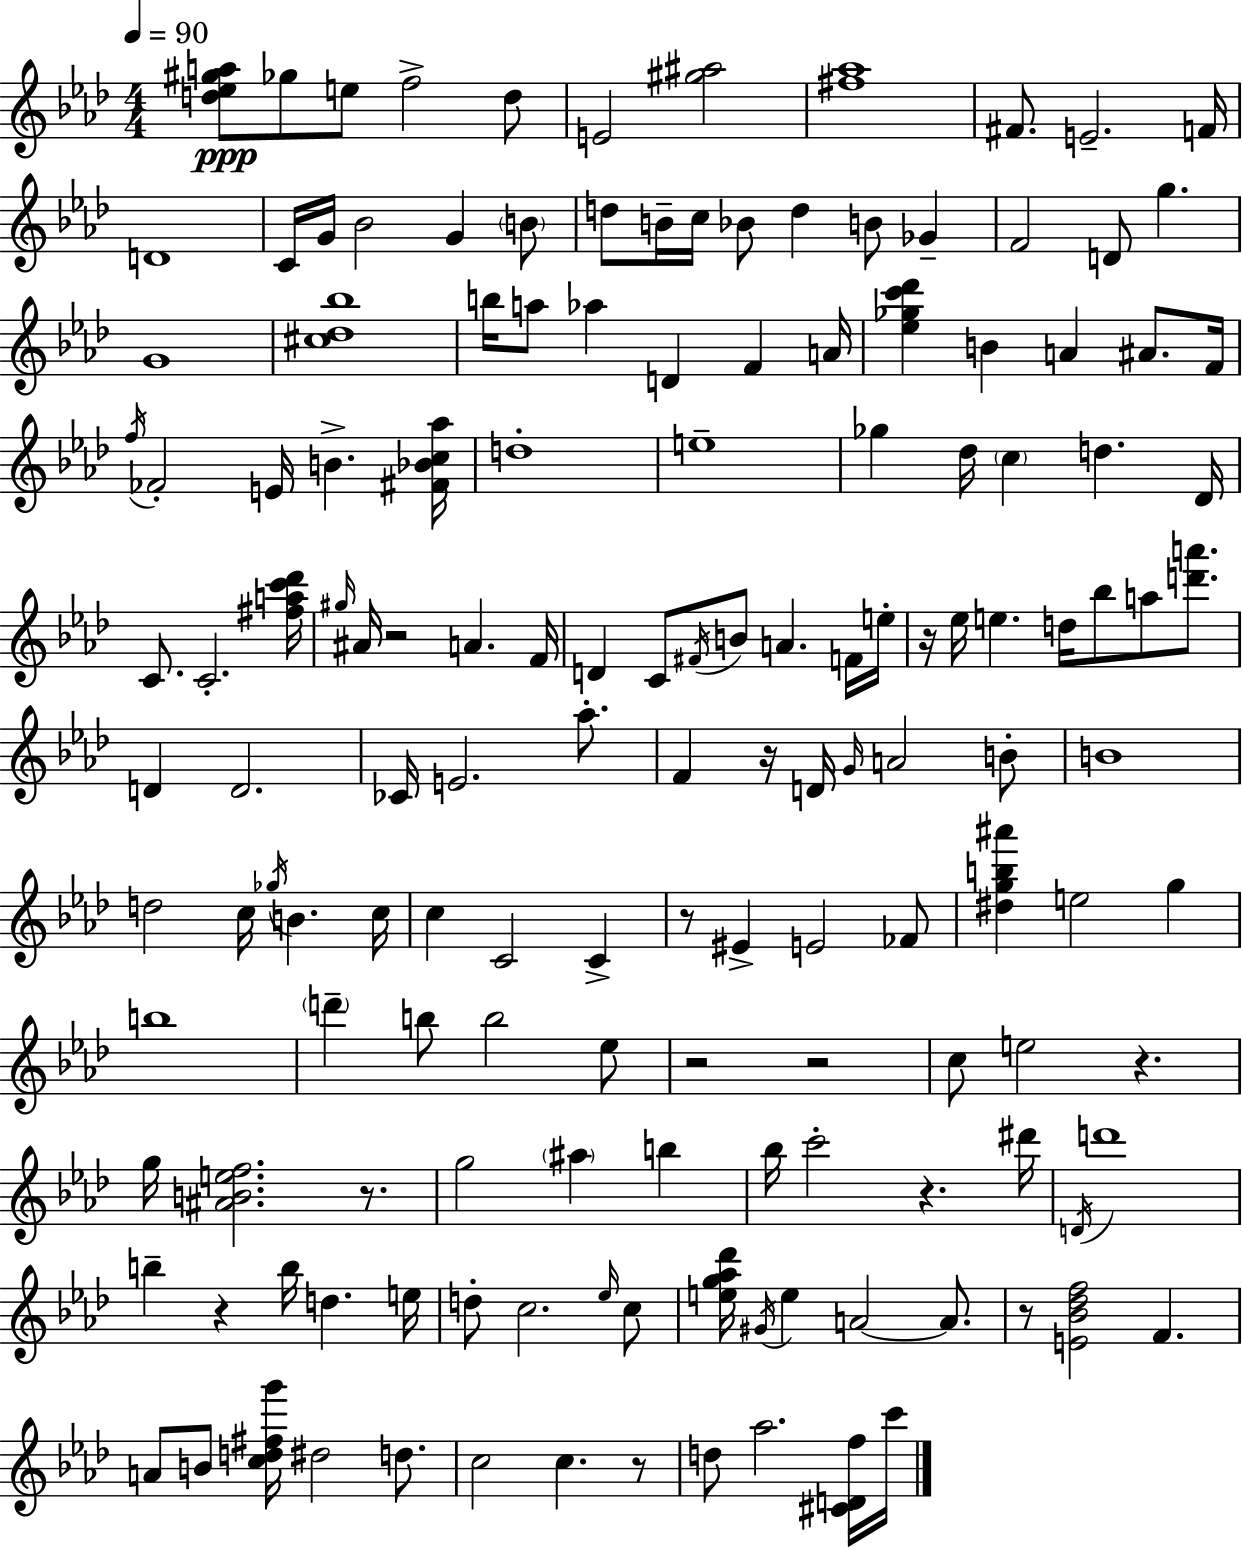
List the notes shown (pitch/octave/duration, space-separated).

[D5,Eb5,G#5,A5]/e Gb5/e E5/e F5/h D5/e E4/h [G#5,A#5]/h [F#5,Ab5]/w F#4/e. E4/h. F4/s D4/w C4/s G4/s Bb4/h G4/q B4/e D5/e B4/s C5/s Bb4/e D5/q B4/e Gb4/q F4/h D4/e G5/q. G4/w [C#5,Db5,Bb5]/w B5/s A5/e Ab5/q D4/q F4/q A4/s [Eb5,Gb5,C6,Db6]/q B4/q A4/q A#4/e. F4/s {F5/s} Fb4/h E4/s B4/q. [F#4,Bb4,C5,Ab5]/s D5/w E5/w Gb5/q Db5/s C5/q D5/q. Db4/s C4/e. C4/h. [F#5,A5,C6,Db6]/s {G#5/s} A#4/s R/h A4/q. F4/s D4/q C4/e {F#4/s} B4/e A4/q. F4/s E5/s R/s Eb5/s E5/q. D5/s Bb5/e A5/e [D6,A6]/e. D4/q D4/h. Cb4/s E4/h. Ab5/e. F4/q R/s D4/s {G4/s} A4/h B4/e B4/w D5/h C5/s {Gb5/s} B4/q. C5/s C5/q C4/h C4/q R/e E#4/q E4/h Fb4/e [D#5,G5,B5,A#6]/q E5/h G5/q B5/w D6/q B5/e B5/h Eb5/e R/h R/h C5/e E5/h R/q. G5/s [A#4,B4,E5,F5]/h. R/e. G5/h A#5/q B5/q Bb5/s C6/h R/q. D#6/s {D4/s} D6/w B5/q R/q B5/s D5/q. E5/s D5/e C5/h. {Eb5/s} C5/e [E5,G5,Ab5,Db6]/s {G#4/s} E5/q A4/h A4/e. R/e [E4,Bb4,Db5,F5]/h F4/q. A4/e B4/e [C5,D5,F#5,G6]/s D#5/h D5/e. C5/h C5/q. R/e D5/e Ab5/h. [C#4,D4,F5]/s C6/s